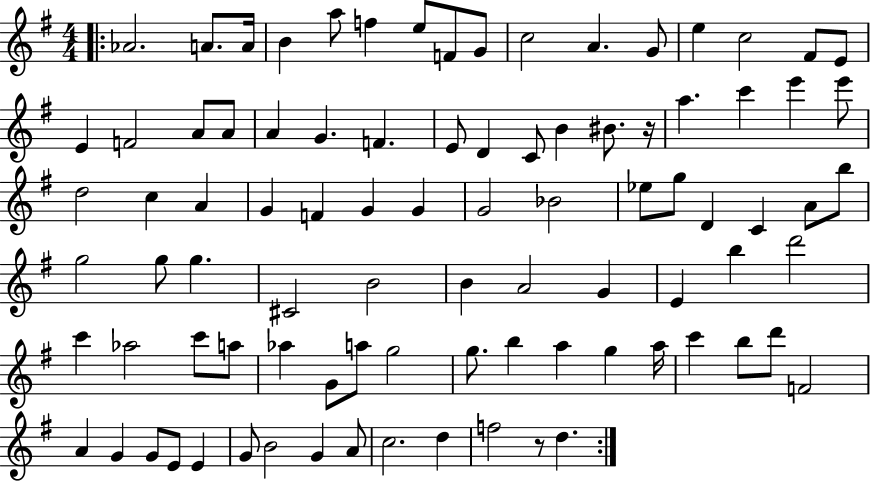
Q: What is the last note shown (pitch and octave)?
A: D5